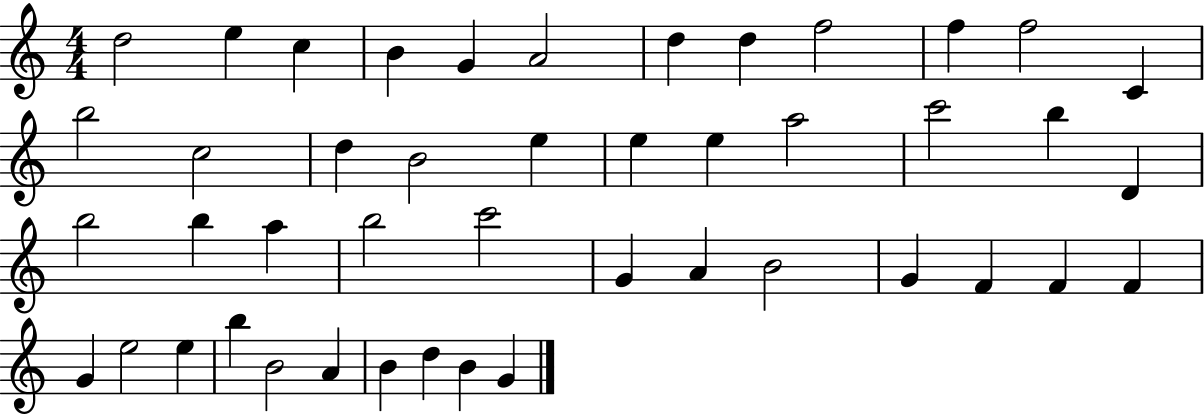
X:1
T:
M:4/4
L:1/8
K:C
d4 e2 c2 | B2 G2 A4 | d2 d2 f4 | f2 f4 C2 |
b4 c4 | d2 B4 e2 | e2 e2 a4 | c'4 b2 D2 |
b4 b2 a2 | b4 c'4 | G2 A2 B4 | G2 F2 F2 F2 |
G2 e4 e2 | b2 B4 A2 | B2 d2 B2 G2 |]